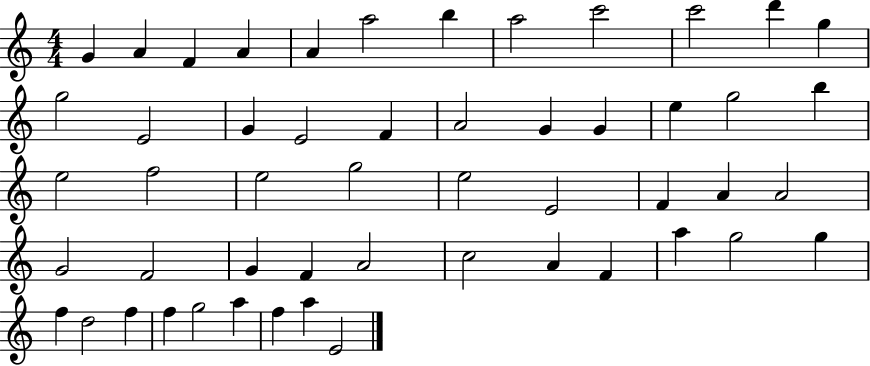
{
  \clef treble
  \numericTimeSignature
  \time 4/4
  \key c \major
  g'4 a'4 f'4 a'4 | a'4 a''2 b''4 | a''2 c'''2 | c'''2 d'''4 g''4 | \break g''2 e'2 | g'4 e'2 f'4 | a'2 g'4 g'4 | e''4 g''2 b''4 | \break e''2 f''2 | e''2 g''2 | e''2 e'2 | f'4 a'4 a'2 | \break g'2 f'2 | g'4 f'4 a'2 | c''2 a'4 f'4 | a''4 g''2 g''4 | \break f''4 d''2 f''4 | f''4 g''2 a''4 | f''4 a''4 e'2 | \bar "|."
}